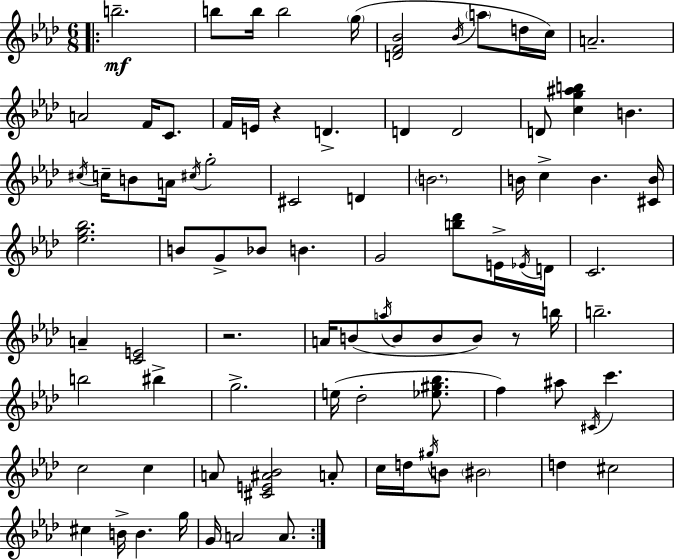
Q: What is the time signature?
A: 6/8